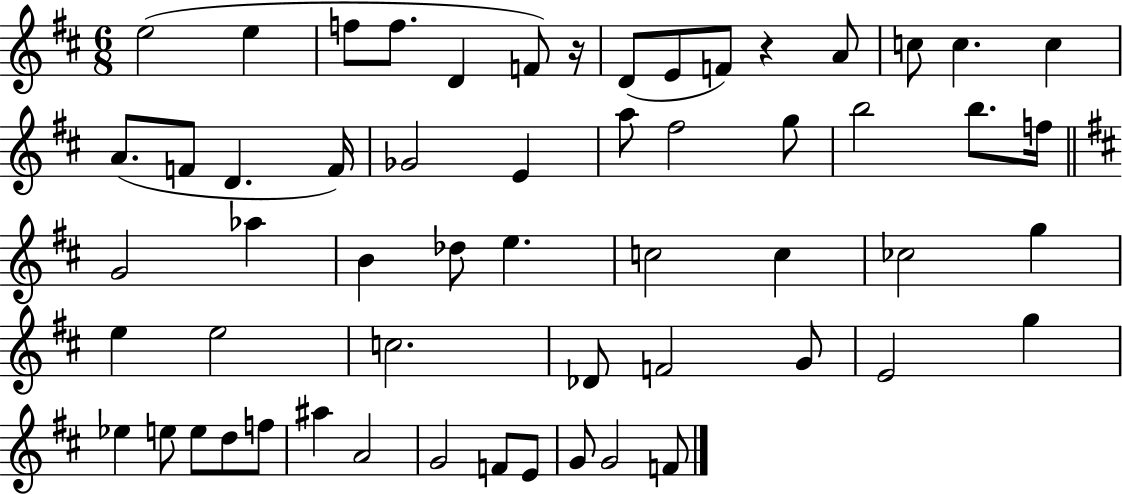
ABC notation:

X:1
T:
M:6/8
L:1/8
K:D
(e4 e2 | =f =f3/2 D2 =F) z/2 | (D E =F) z2 A | =c =c3 =c2 |
(A3/2 =F D3 =F/2) | _G4 E2 | a f4 g | b4 b3/2 =f/2 ||
K:D
G4 _a2 | B2 _d e3 | =c4 =c2 | _c4 g2 |
e2 e4 | =c6 | _D =F4 G | E4 g2 |
_e2 =e =e d =f | ^a2 =A4 | G4 =F E | G G4 =F |]